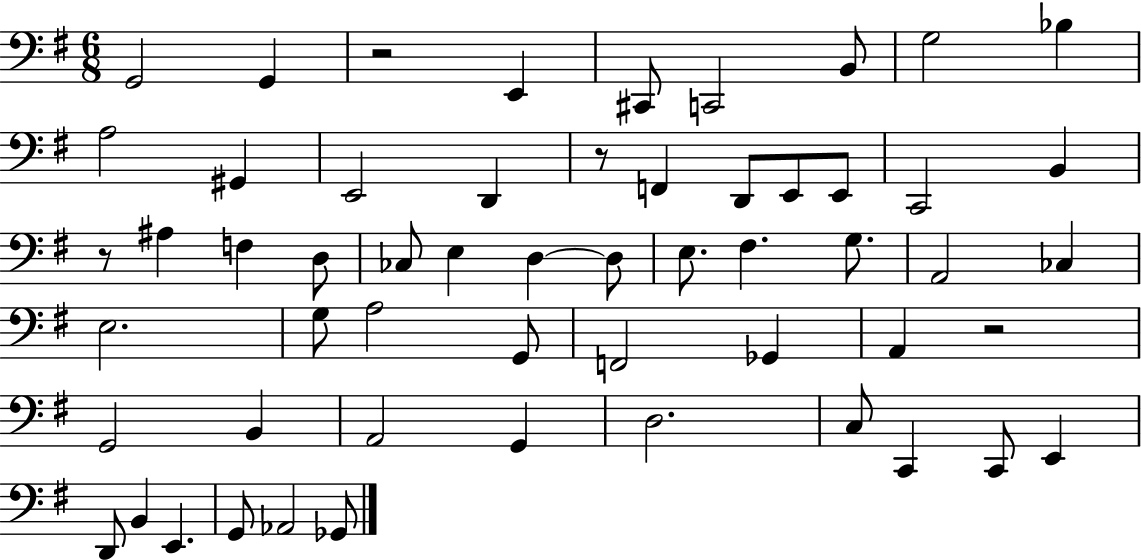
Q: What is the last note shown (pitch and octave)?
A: Gb2